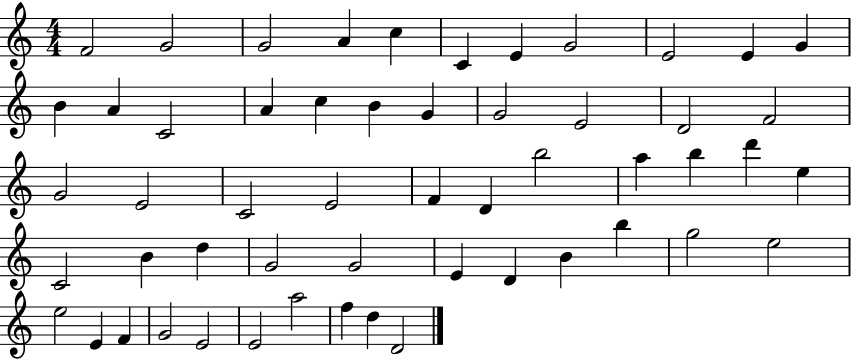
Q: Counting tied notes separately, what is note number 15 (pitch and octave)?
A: A4